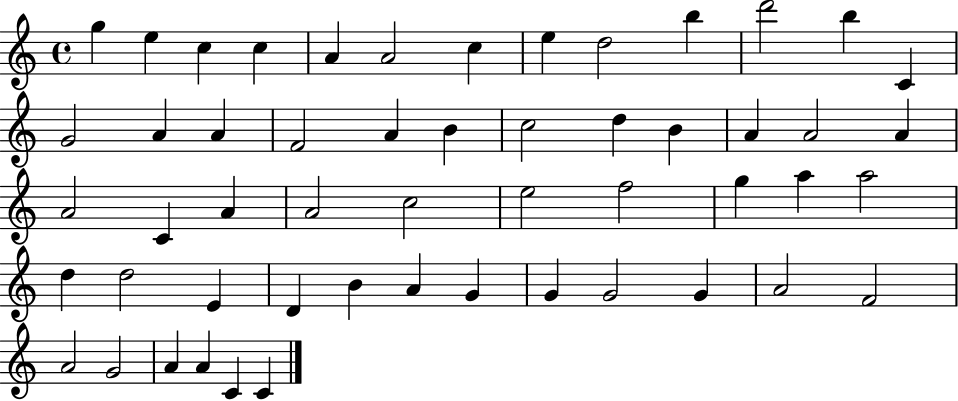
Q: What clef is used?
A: treble